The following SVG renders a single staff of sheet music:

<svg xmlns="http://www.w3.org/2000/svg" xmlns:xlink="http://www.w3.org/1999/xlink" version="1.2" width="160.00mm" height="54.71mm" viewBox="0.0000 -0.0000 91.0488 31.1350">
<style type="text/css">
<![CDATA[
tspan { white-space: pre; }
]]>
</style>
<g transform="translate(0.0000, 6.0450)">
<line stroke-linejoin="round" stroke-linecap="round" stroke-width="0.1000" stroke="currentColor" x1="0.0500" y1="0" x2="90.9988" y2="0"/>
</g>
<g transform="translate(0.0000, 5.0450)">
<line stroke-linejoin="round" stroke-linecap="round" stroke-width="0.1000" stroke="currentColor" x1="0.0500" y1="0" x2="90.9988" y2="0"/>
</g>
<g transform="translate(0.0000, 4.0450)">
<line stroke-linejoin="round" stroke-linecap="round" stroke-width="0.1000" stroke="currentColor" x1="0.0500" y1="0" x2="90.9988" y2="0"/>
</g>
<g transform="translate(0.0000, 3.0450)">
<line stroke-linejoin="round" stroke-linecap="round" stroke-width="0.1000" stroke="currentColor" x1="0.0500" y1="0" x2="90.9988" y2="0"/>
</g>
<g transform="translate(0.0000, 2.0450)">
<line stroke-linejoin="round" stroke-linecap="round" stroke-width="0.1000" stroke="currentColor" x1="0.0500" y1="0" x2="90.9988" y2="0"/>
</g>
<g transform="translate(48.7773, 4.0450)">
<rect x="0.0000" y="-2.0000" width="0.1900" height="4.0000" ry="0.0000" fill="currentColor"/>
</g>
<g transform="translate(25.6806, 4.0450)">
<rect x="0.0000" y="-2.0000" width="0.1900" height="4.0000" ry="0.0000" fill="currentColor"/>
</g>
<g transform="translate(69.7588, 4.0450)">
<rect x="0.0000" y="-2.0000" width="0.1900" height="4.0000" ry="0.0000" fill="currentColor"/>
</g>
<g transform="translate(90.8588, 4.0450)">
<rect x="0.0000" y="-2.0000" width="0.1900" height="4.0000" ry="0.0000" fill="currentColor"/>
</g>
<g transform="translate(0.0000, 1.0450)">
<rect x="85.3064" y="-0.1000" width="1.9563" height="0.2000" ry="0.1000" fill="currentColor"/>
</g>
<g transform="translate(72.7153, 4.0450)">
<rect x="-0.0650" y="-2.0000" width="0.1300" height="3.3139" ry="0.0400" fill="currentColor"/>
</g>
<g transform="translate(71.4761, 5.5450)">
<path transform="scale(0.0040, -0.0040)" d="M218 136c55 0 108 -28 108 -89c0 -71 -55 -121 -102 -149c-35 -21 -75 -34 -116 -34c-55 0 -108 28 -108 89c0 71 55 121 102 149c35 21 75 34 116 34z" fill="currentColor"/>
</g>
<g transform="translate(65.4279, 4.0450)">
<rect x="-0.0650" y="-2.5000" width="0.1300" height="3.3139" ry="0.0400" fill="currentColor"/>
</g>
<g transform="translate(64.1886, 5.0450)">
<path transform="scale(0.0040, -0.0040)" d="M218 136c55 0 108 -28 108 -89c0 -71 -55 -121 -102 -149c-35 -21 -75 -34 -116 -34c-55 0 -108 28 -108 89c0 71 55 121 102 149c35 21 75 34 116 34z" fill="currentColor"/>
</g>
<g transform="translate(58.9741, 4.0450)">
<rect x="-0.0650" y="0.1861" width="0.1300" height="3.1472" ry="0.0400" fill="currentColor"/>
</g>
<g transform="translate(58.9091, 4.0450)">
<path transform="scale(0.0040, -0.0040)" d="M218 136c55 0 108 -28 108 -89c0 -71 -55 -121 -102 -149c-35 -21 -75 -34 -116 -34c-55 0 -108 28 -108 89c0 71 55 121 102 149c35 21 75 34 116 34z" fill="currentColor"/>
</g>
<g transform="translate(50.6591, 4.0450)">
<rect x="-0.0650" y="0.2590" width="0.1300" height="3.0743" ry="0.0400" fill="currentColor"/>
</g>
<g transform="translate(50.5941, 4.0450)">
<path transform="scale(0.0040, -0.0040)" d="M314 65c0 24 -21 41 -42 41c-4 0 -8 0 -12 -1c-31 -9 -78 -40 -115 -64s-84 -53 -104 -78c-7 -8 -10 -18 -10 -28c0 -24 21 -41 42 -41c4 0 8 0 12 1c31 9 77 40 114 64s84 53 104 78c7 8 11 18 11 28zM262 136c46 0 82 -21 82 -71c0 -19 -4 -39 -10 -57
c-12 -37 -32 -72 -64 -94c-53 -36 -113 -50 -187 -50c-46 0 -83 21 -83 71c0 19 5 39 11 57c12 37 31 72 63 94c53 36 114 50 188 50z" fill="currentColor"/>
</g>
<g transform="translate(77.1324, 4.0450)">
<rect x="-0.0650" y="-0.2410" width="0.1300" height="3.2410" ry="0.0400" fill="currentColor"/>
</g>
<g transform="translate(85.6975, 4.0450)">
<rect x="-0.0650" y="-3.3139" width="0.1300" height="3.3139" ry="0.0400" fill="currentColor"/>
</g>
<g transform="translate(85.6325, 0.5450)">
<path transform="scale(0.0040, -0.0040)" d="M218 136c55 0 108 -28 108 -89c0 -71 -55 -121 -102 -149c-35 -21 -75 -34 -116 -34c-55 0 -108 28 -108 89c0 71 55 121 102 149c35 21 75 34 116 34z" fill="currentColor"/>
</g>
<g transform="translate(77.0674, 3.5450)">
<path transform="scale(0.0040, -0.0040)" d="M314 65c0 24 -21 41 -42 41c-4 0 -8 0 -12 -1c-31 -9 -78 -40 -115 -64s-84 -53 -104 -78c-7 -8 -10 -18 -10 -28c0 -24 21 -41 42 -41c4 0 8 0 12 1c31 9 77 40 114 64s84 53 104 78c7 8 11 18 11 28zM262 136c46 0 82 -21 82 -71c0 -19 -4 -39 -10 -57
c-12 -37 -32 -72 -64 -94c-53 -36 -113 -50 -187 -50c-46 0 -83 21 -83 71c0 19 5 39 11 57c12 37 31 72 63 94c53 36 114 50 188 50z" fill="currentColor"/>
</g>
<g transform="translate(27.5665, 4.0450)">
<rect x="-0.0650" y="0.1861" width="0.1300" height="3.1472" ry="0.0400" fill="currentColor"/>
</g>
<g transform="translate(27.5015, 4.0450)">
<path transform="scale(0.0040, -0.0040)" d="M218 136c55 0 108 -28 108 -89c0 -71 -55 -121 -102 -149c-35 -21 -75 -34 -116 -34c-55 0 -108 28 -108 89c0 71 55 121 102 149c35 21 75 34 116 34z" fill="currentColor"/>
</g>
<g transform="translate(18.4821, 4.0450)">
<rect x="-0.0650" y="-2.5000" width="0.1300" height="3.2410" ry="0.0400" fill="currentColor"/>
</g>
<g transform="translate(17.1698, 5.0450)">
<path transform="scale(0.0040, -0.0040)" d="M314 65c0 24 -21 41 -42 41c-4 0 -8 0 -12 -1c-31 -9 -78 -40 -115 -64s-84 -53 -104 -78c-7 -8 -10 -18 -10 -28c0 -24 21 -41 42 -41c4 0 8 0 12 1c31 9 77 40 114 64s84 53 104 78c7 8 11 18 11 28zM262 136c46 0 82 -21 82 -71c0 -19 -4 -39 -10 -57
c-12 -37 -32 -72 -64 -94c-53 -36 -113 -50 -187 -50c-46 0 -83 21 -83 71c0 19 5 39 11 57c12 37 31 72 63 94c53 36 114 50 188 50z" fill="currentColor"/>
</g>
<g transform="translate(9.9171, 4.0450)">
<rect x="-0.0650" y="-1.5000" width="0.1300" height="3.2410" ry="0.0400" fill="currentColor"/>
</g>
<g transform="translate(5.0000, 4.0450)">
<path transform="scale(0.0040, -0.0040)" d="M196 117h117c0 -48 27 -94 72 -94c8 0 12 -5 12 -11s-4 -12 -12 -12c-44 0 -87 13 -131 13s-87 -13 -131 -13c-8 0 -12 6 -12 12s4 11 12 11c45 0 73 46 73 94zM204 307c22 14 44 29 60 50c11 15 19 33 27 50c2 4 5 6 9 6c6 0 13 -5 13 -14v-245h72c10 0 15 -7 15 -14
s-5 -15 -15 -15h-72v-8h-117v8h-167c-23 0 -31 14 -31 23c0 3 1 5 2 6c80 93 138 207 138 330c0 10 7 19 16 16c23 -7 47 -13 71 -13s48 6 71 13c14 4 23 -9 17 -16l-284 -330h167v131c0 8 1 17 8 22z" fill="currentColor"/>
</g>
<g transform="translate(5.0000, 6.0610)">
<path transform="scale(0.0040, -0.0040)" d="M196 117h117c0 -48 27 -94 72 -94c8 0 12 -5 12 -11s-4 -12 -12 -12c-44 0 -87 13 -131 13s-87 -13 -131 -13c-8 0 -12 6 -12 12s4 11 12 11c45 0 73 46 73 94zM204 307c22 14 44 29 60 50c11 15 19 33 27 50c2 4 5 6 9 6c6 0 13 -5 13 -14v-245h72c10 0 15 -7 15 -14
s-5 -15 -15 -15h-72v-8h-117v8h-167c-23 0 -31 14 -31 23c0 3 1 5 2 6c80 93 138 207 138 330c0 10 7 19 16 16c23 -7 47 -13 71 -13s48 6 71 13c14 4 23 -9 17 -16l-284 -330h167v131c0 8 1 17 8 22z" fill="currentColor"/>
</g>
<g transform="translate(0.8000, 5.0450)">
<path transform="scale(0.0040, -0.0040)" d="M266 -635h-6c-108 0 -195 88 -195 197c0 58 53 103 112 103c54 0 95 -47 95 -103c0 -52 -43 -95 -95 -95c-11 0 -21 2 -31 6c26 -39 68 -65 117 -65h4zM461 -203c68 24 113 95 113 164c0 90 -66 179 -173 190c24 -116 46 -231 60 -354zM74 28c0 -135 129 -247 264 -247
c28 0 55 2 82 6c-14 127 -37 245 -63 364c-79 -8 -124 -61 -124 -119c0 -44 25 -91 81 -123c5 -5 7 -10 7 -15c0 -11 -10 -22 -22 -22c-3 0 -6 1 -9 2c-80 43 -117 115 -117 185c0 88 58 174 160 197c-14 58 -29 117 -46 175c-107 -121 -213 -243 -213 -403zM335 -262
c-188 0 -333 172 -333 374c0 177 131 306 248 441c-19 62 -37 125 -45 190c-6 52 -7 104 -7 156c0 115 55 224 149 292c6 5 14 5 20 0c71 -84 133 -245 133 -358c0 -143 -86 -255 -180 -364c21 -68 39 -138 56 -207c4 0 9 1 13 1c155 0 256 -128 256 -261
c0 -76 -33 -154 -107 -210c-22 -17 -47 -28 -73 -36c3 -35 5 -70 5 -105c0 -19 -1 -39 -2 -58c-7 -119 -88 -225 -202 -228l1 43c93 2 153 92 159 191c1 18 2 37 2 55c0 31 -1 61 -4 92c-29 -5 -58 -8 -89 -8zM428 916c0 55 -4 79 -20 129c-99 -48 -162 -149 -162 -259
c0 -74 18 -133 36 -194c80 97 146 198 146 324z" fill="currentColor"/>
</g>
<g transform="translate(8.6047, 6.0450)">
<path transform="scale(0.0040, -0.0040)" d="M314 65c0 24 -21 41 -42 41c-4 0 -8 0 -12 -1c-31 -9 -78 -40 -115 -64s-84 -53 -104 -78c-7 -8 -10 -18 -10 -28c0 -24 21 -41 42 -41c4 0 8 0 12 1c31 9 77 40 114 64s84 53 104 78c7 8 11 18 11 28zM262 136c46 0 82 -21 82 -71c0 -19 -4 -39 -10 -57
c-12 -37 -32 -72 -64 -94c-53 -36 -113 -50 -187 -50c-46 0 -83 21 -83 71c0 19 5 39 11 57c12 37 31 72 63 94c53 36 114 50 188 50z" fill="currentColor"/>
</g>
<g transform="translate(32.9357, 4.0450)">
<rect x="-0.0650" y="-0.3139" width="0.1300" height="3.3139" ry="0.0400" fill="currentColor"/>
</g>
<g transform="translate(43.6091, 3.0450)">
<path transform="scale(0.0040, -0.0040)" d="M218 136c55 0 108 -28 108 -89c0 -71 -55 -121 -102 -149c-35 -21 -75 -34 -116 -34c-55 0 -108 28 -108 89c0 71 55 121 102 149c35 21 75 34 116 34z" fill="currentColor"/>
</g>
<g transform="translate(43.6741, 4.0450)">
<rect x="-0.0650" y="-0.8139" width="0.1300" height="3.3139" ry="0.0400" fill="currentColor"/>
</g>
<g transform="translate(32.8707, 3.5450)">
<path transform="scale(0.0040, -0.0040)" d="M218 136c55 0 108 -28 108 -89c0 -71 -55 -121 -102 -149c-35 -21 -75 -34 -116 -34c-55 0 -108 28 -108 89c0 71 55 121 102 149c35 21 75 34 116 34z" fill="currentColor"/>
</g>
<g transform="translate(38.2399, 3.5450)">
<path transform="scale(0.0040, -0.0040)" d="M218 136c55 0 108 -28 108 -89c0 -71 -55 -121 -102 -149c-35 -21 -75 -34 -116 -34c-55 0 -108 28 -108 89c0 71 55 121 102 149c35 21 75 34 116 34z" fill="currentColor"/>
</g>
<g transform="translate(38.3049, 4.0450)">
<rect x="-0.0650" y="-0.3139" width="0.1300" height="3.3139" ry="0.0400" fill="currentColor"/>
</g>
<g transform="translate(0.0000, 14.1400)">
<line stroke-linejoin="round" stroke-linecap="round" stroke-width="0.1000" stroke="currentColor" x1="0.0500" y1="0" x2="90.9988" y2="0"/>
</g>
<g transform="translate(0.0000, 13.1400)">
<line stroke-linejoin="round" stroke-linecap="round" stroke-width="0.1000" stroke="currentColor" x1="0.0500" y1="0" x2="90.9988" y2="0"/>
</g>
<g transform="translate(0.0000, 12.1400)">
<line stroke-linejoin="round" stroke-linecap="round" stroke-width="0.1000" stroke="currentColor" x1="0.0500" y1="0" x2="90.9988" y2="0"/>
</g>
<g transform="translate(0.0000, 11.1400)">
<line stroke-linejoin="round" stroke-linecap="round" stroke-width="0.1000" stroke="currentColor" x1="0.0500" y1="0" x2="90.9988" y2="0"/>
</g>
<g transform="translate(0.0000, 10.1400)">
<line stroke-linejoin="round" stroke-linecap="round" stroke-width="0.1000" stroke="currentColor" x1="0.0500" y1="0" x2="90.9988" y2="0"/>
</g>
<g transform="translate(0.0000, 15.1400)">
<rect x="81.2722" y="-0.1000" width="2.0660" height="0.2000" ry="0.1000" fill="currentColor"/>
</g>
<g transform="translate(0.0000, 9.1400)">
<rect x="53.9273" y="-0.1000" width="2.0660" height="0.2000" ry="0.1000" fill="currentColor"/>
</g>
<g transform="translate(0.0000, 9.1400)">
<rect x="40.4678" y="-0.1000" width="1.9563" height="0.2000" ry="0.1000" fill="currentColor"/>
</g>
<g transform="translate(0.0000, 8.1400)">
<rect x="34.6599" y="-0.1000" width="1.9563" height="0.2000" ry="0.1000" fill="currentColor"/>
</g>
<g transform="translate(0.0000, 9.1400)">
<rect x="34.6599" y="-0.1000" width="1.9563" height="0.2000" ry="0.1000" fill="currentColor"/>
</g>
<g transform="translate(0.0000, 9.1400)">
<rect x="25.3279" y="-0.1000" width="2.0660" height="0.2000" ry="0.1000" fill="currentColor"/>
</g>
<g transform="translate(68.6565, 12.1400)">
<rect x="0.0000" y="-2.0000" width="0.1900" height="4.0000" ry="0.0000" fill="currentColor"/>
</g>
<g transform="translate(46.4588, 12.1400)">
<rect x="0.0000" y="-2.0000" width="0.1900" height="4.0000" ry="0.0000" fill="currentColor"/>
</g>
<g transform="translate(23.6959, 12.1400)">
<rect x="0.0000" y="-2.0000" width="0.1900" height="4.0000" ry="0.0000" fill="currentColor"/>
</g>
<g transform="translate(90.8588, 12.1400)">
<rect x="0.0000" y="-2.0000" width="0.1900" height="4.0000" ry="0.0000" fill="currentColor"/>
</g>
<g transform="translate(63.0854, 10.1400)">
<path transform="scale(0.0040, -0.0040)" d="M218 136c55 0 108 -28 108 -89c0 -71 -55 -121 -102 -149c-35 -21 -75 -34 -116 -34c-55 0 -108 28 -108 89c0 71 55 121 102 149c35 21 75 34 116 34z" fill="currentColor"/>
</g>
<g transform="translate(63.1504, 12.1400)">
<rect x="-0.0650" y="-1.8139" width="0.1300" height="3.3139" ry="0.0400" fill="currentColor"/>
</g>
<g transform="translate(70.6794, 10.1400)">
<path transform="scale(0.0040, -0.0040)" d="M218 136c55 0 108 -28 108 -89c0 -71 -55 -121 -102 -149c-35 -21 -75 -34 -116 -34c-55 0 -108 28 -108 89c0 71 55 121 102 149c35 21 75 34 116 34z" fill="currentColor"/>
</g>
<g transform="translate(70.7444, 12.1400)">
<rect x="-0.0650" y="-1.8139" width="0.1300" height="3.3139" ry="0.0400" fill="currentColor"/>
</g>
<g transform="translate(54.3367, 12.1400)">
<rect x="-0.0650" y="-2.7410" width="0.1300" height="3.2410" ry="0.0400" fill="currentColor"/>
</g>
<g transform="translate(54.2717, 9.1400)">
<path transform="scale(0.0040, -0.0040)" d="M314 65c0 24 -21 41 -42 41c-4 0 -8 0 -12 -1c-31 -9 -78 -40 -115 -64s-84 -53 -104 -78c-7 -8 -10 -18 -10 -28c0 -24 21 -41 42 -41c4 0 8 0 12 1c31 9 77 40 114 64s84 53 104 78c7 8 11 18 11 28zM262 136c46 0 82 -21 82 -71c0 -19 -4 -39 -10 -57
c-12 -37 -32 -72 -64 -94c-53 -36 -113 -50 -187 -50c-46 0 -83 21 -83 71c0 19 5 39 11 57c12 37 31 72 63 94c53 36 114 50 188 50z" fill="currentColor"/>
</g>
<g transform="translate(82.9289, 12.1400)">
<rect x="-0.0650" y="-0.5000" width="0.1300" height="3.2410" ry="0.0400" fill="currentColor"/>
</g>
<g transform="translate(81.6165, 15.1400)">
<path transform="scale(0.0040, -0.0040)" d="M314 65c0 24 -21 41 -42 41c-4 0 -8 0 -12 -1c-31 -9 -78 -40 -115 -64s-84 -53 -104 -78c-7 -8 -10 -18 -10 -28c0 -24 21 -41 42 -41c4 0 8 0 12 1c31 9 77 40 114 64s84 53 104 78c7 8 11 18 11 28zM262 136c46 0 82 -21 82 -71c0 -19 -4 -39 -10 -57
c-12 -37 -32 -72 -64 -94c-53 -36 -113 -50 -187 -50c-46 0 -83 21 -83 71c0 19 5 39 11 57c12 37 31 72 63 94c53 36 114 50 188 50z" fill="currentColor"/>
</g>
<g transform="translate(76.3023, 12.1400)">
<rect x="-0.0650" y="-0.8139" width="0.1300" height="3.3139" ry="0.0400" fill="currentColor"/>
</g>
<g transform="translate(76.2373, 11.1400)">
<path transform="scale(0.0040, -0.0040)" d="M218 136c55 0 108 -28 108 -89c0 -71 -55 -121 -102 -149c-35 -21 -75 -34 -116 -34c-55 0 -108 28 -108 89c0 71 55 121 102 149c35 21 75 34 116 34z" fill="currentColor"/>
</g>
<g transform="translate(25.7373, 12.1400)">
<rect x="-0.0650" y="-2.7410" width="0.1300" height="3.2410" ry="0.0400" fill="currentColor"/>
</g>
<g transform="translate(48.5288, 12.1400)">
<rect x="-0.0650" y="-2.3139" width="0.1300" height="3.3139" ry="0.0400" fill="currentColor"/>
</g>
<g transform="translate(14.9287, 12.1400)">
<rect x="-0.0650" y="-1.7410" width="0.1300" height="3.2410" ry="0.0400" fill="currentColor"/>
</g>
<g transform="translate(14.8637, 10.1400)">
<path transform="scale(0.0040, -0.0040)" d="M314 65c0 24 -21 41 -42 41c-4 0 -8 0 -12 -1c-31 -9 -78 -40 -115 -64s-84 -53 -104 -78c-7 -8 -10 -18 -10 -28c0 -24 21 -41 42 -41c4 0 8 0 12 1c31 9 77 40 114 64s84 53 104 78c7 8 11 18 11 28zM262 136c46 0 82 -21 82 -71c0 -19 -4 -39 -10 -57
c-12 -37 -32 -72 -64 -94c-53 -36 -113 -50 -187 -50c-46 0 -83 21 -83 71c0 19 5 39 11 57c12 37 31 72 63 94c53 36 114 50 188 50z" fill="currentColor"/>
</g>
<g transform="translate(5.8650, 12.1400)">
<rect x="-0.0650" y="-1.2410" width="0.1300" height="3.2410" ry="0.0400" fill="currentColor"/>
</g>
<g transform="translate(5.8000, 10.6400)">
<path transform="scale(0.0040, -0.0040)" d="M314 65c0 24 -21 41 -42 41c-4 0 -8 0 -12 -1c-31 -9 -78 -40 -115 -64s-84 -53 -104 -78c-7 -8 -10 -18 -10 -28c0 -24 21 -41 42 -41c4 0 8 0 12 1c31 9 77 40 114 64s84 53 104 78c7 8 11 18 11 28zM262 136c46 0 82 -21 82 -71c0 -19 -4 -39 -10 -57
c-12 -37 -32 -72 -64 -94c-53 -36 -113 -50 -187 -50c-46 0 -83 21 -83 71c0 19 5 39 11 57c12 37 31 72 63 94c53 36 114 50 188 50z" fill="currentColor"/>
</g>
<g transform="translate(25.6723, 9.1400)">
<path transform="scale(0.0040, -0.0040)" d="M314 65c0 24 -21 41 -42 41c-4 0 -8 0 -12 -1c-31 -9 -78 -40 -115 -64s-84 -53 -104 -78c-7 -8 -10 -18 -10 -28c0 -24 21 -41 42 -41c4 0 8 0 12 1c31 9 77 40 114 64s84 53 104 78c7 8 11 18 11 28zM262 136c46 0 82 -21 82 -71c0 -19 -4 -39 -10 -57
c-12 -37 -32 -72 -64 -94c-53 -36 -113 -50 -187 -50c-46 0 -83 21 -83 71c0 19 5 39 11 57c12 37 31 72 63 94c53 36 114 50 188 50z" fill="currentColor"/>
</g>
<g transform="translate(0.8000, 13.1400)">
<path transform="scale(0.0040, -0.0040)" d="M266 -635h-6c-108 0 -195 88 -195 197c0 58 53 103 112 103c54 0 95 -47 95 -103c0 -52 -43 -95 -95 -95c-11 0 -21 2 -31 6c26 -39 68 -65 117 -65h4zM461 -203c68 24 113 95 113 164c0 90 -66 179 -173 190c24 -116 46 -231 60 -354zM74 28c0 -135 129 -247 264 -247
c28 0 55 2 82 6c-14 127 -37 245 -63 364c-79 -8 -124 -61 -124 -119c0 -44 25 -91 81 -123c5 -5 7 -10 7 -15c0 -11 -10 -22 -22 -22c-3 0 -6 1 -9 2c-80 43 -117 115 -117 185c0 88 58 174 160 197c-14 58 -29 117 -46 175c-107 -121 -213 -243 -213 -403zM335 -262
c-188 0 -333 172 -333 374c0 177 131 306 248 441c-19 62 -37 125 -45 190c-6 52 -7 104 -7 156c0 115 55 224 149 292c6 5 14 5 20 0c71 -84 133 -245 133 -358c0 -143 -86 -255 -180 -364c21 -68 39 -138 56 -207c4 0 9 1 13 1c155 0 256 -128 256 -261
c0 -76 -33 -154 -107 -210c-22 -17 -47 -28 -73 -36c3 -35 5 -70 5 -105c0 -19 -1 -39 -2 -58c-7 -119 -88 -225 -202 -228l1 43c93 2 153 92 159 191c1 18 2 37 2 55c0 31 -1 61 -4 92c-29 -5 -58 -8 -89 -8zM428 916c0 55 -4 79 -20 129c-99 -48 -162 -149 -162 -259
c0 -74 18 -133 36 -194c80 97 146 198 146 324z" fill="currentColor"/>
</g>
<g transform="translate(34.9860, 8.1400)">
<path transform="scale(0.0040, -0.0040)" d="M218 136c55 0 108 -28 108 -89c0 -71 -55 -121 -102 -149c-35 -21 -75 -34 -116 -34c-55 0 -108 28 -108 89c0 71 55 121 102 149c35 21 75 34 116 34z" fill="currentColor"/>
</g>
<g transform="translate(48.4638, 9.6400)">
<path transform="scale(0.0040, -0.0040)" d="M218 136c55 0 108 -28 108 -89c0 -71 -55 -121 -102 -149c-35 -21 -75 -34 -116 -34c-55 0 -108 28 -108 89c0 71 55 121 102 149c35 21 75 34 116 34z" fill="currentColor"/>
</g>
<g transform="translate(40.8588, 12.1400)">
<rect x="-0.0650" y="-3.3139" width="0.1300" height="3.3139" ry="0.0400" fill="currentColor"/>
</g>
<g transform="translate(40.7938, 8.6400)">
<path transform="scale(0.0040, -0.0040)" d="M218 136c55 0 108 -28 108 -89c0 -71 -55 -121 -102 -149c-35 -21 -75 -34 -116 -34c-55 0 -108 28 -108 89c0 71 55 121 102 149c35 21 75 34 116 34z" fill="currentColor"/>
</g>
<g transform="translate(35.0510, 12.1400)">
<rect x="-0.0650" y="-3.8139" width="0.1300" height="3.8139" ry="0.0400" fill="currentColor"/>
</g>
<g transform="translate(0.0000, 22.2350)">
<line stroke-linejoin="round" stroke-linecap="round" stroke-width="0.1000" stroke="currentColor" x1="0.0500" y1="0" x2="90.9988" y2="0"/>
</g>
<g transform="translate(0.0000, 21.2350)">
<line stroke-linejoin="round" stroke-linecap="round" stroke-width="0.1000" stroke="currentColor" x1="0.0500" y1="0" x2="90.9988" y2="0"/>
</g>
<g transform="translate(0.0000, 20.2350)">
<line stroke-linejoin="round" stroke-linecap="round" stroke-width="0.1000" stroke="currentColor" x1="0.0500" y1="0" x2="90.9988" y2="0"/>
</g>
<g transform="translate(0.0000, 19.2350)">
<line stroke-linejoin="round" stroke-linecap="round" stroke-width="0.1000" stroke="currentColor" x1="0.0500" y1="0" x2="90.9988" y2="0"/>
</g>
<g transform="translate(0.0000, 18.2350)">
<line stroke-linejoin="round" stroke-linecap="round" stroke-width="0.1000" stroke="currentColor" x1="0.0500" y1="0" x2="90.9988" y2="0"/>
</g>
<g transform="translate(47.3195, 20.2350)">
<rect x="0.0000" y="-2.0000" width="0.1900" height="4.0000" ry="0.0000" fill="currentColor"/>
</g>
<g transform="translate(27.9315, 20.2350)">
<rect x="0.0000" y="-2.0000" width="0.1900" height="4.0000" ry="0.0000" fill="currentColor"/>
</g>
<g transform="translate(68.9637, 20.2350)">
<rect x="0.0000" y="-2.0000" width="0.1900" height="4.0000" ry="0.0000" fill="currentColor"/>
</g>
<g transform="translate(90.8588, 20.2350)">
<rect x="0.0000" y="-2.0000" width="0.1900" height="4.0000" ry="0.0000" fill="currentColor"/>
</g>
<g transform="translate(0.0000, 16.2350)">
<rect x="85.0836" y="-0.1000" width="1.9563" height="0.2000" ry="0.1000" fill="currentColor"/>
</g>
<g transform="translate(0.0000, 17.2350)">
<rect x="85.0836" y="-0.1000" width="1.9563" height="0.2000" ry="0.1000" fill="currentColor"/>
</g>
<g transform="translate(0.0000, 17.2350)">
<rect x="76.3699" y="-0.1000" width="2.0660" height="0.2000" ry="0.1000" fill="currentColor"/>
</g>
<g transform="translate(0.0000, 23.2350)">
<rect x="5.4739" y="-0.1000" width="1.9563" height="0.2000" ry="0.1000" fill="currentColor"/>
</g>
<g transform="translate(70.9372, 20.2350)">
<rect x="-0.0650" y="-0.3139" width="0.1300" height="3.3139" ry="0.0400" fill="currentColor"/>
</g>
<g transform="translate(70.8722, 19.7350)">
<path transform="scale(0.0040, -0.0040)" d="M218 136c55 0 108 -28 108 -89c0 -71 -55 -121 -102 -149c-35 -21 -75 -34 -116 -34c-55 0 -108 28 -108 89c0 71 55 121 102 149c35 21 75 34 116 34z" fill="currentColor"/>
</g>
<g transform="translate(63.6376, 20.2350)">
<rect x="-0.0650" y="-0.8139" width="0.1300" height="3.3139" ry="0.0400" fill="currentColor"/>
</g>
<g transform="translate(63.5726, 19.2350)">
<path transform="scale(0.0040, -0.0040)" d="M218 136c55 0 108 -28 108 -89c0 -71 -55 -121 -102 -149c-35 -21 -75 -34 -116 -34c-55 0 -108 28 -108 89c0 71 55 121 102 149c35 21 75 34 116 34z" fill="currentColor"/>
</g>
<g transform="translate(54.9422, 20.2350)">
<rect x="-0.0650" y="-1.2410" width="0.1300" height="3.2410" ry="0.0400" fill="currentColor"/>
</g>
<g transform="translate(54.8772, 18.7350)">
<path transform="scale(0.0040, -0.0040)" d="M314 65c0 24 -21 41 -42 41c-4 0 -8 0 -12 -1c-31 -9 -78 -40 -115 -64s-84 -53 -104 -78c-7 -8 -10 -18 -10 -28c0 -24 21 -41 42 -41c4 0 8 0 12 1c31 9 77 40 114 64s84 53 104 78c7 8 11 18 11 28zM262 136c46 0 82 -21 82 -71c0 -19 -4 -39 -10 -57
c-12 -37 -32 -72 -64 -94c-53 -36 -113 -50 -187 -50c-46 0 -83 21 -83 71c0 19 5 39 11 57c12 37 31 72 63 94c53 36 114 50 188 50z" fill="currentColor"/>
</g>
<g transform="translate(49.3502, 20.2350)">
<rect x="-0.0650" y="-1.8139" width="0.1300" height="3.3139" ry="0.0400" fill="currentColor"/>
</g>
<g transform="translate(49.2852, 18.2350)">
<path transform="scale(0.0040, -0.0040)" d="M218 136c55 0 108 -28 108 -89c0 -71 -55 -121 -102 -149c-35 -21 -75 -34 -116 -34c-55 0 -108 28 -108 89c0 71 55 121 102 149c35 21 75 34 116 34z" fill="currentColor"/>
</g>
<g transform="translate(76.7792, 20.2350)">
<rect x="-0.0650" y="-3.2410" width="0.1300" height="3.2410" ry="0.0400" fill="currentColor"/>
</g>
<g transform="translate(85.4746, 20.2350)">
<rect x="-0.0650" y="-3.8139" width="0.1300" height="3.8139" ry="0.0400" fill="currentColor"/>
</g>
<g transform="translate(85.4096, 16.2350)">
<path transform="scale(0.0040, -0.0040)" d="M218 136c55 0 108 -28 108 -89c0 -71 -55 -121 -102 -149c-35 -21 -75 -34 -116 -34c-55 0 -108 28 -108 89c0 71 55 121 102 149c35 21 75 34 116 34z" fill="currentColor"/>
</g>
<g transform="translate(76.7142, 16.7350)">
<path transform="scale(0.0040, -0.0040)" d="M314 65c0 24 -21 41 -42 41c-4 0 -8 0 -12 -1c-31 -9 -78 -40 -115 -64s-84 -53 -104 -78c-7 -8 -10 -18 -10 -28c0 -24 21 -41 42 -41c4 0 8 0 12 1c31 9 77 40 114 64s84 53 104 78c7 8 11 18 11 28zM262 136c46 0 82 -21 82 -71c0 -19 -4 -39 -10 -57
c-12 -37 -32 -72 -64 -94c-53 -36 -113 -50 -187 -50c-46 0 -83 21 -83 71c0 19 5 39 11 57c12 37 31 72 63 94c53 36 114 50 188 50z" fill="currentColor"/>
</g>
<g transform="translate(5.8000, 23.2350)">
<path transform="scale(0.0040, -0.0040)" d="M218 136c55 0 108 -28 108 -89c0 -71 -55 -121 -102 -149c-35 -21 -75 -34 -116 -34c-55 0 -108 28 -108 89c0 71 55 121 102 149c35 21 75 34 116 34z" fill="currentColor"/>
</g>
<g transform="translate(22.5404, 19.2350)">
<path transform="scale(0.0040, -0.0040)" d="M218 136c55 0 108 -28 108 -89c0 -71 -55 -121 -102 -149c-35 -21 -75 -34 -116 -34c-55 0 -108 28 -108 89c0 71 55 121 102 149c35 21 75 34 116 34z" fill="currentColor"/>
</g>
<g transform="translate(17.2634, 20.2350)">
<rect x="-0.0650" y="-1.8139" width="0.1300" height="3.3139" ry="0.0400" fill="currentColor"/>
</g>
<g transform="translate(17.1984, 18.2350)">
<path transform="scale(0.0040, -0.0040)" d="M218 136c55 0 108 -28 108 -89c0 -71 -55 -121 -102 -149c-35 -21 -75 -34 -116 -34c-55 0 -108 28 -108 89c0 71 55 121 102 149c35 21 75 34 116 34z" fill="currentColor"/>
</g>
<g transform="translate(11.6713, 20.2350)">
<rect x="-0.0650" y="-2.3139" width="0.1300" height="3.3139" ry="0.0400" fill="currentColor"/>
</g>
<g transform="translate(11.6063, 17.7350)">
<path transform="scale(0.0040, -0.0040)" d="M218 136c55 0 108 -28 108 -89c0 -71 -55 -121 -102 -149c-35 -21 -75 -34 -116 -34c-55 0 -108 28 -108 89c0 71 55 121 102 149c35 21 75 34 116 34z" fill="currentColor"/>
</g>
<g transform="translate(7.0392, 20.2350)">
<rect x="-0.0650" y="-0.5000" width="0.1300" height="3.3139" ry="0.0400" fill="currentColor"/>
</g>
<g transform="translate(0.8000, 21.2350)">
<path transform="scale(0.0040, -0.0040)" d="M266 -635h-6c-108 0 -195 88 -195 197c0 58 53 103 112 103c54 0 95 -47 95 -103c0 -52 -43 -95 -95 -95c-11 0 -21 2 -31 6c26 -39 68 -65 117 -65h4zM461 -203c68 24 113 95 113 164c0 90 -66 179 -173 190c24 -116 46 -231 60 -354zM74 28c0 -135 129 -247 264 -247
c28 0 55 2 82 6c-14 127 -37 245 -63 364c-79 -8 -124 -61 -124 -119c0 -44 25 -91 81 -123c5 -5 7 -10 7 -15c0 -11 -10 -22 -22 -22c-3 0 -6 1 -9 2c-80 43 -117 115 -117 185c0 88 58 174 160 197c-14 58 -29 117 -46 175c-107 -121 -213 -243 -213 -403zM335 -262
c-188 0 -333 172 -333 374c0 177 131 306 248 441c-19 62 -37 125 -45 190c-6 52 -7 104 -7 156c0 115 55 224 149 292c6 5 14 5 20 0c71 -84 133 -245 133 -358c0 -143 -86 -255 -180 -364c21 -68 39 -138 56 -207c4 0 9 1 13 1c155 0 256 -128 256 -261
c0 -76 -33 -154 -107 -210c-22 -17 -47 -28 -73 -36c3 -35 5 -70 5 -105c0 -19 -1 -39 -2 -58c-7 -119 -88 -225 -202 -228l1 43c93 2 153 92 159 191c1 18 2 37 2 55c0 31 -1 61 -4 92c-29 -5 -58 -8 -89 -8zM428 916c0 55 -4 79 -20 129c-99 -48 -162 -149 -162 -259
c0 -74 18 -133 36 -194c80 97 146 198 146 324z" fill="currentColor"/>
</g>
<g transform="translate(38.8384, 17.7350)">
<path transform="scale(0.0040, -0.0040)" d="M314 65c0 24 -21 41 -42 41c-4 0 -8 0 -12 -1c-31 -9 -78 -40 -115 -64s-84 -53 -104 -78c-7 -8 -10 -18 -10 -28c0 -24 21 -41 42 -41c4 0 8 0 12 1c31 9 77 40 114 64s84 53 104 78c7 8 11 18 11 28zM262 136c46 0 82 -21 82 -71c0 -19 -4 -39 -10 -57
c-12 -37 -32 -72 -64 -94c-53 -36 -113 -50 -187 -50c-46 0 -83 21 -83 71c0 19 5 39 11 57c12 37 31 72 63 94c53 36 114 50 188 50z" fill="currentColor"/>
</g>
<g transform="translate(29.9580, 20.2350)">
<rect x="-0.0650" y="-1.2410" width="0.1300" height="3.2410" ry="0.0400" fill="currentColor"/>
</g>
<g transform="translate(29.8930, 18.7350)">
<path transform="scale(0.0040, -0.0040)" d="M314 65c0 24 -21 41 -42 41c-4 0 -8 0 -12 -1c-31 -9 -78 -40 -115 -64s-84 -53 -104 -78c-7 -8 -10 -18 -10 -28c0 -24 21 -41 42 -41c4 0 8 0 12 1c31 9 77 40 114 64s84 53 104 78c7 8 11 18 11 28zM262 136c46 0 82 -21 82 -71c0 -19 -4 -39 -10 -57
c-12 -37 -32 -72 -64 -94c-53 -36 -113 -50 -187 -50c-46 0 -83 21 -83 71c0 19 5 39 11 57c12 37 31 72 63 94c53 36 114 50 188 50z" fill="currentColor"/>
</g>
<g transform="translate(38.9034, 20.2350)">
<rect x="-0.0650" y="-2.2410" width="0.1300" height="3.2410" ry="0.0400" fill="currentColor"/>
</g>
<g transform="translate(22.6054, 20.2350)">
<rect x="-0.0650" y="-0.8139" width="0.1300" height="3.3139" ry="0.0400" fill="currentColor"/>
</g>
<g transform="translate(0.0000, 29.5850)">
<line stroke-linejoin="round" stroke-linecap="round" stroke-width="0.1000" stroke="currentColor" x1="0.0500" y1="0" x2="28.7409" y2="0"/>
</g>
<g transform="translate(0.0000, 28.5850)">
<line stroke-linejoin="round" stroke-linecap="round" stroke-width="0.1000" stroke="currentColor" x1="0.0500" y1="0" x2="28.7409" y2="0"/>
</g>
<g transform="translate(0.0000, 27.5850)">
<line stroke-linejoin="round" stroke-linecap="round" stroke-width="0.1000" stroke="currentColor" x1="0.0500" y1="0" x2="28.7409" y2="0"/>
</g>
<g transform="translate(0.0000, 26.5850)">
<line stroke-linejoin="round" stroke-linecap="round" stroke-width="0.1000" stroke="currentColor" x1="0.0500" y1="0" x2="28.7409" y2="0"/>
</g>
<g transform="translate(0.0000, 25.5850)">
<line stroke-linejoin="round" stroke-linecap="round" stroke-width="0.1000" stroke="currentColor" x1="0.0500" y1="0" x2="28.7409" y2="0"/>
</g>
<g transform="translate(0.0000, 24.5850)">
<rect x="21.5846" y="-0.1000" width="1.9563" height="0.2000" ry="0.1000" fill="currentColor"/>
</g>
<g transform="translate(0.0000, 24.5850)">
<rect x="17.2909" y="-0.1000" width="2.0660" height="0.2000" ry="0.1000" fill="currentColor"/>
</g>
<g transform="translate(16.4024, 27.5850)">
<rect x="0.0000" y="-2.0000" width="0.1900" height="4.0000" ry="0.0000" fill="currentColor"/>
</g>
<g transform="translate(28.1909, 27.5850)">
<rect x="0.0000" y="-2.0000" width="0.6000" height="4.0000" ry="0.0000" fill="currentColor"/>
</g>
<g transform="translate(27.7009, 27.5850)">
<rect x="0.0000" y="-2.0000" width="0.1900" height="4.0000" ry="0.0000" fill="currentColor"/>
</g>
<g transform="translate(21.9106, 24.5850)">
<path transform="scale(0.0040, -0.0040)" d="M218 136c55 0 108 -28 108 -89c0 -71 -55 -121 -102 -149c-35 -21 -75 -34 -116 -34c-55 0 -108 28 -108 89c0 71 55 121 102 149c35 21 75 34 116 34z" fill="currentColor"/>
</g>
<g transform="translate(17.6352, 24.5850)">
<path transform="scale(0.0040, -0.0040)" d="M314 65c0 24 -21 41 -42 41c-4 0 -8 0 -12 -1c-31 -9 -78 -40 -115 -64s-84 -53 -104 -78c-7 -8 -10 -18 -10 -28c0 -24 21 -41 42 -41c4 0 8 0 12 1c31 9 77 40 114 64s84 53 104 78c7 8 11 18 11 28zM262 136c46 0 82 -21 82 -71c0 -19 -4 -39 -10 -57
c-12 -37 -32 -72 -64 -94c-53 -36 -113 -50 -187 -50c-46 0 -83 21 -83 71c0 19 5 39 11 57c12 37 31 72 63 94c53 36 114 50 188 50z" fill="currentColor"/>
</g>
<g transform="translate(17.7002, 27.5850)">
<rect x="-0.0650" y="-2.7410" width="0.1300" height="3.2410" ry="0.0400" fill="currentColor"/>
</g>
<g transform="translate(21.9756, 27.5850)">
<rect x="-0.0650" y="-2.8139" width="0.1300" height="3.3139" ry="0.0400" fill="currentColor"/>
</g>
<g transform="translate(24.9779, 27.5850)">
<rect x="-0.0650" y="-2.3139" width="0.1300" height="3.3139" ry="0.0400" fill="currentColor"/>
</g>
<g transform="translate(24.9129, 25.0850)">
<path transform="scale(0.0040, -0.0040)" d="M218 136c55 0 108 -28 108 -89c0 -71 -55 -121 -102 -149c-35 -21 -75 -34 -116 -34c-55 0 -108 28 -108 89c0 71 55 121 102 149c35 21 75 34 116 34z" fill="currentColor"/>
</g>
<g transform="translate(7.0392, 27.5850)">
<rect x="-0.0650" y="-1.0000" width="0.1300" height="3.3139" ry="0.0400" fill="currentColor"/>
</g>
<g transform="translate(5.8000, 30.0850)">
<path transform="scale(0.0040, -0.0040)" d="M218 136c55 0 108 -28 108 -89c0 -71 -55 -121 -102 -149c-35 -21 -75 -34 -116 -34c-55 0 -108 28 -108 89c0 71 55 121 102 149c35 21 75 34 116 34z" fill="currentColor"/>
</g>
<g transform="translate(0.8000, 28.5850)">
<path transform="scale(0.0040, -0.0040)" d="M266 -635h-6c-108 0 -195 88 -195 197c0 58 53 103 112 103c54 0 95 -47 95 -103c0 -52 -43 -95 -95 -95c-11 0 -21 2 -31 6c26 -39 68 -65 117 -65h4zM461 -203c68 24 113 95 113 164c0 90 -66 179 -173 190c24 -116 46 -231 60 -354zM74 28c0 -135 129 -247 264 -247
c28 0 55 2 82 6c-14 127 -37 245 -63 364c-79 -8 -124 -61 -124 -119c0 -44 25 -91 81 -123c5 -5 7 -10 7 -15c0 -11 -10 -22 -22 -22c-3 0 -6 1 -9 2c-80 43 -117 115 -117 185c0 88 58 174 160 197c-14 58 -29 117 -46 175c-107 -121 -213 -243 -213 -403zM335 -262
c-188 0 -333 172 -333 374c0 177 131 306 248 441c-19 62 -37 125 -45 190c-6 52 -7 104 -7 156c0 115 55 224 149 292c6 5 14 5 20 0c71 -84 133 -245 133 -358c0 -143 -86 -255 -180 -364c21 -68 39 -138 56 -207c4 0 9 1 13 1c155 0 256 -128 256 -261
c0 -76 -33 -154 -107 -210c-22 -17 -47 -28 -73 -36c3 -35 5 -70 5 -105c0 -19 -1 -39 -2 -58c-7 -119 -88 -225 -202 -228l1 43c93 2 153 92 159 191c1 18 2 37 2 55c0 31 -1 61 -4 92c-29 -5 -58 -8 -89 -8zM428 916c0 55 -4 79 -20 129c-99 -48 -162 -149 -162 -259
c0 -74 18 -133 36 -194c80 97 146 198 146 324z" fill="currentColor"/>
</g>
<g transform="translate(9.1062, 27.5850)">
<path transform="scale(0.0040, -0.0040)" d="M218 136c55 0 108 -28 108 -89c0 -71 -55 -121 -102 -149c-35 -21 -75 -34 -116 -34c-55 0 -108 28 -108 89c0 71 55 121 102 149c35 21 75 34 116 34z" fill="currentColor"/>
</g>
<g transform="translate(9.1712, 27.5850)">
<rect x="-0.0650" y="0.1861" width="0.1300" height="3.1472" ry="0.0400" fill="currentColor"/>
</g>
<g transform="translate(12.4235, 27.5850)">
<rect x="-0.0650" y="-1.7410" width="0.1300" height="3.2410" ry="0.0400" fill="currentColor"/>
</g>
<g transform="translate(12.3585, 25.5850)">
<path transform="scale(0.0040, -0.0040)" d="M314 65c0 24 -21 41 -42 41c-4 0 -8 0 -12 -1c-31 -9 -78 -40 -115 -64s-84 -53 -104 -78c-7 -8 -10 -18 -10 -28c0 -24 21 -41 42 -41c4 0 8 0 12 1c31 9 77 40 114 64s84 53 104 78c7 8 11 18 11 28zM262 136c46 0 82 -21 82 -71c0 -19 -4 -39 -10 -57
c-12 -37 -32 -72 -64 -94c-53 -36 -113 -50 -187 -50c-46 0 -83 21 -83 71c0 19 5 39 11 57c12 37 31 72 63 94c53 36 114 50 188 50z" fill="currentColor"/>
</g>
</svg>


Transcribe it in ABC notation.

X:1
T:
M:4/4
L:1/8
K:C
E4 G4 | B2 c2 c2 d2 | B4 B2 G2 | F2 c4 b2 |
e4 f4 | a4 c'2 b2 | g2 a4 f2 | f2 d2 C4 |
C2 g2 f2 d2 | e4 g4 | f2 e4 d2 | c2 b4 c'2 |
D2 B2 f4 | a4 a2 g2 |]